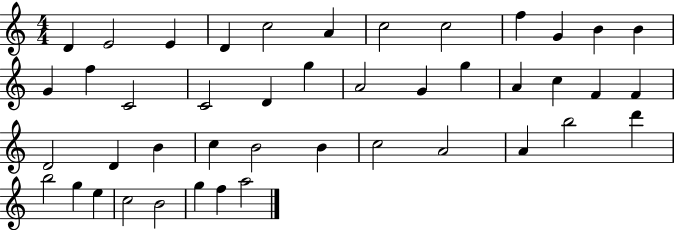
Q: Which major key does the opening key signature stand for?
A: C major